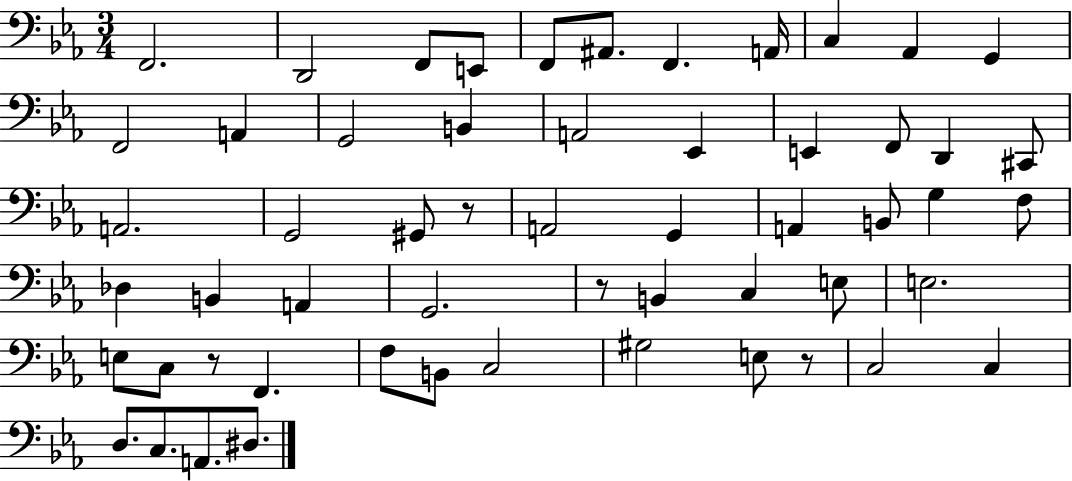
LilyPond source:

{
  \clef bass
  \numericTimeSignature
  \time 3/4
  \key ees \major
  f,2. | d,2 f,8 e,8 | f,8 ais,8. f,4. a,16 | c4 aes,4 g,4 | \break f,2 a,4 | g,2 b,4 | a,2 ees,4 | e,4 f,8 d,4 cis,8 | \break a,2. | g,2 gis,8 r8 | a,2 g,4 | a,4 b,8 g4 f8 | \break des4 b,4 a,4 | g,2. | r8 b,4 c4 e8 | e2. | \break e8 c8 r8 f,4. | f8 b,8 c2 | gis2 e8 r8 | c2 c4 | \break d8. c8. a,8. dis8. | \bar "|."
}